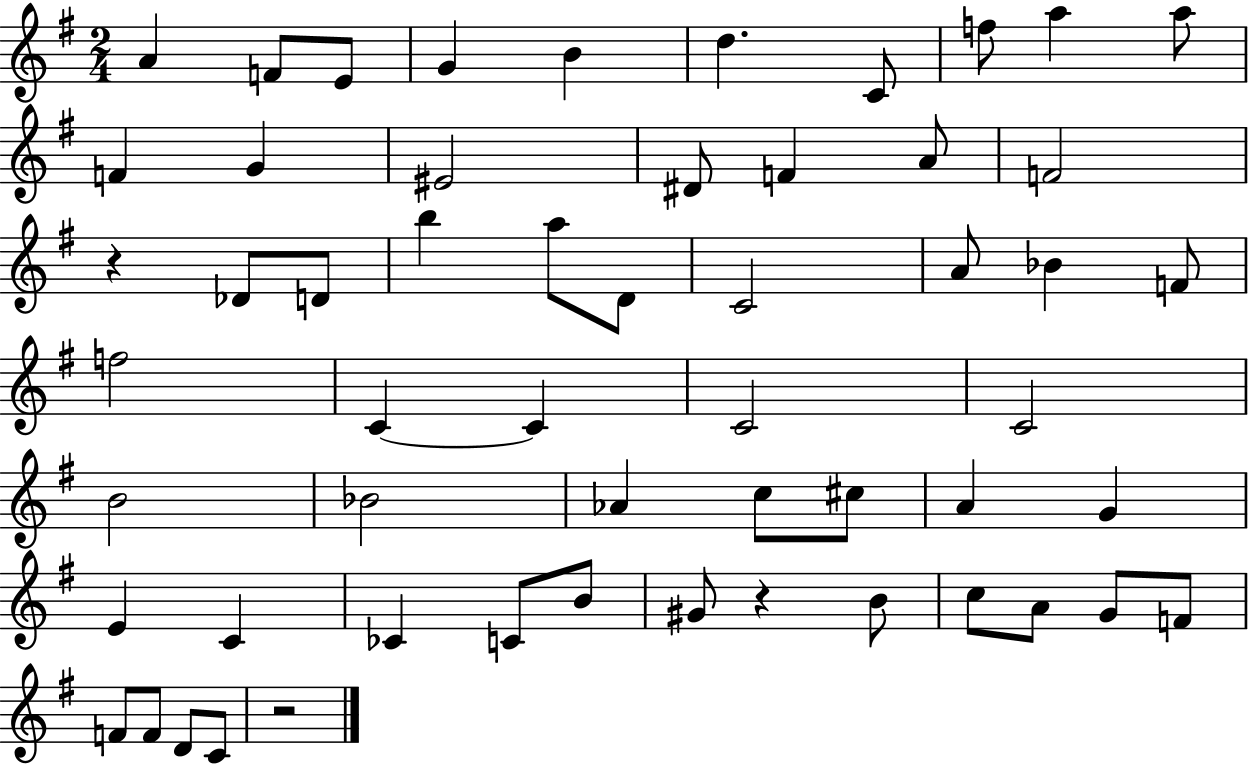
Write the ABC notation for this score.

X:1
T:
M:2/4
L:1/8
K:G
A2 =F E | G2 B2 | d3 C | =f a2 a |
=F2 G2 | ^E4 | ^D =F2 A | =F4 |
z2 _D =D | b2 a D | C4 | A _B2 =F |
=f4 | C2- C2 | C4 | C4 |
B4 | _B4 | _A2 c ^c | A2 G2 |
E2 C2 | _C2 =C B | ^G z2 B | c A G =F |
=F =F D C | z4 |]